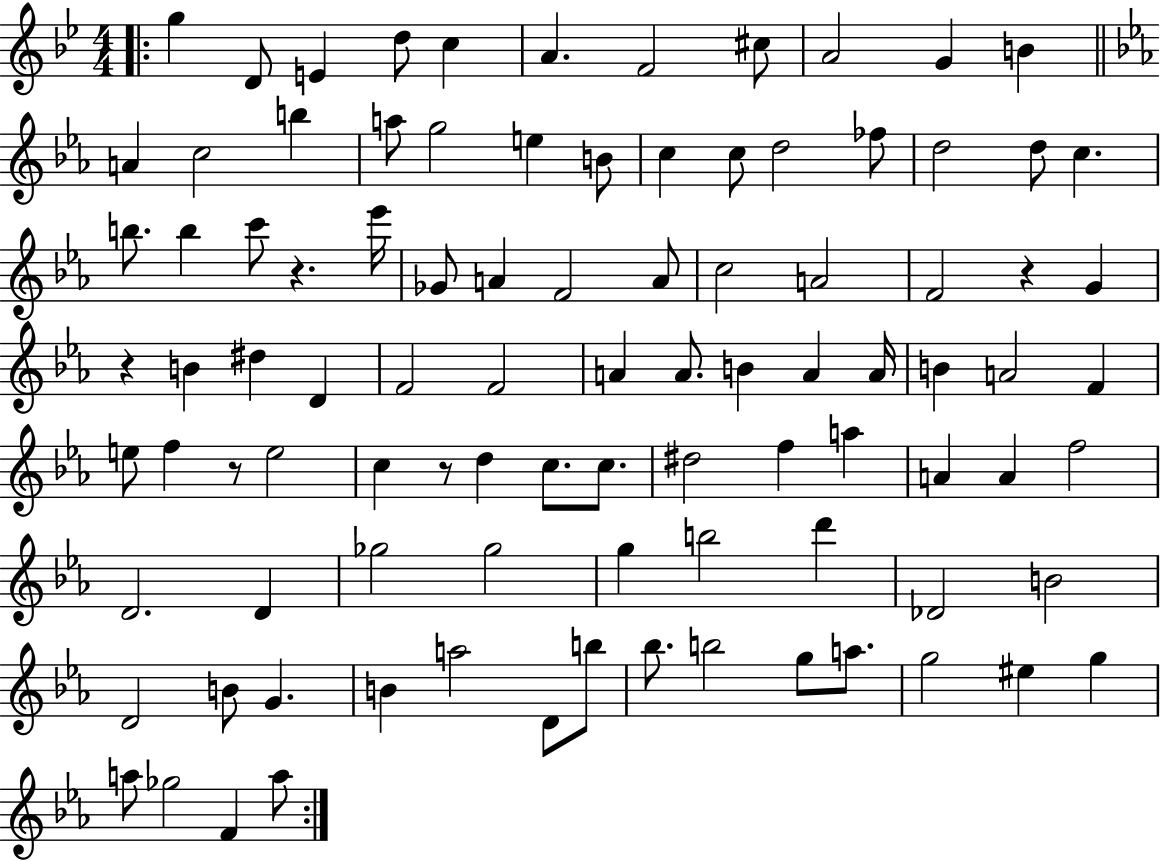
G5/q D4/e E4/q D5/e C5/q A4/q. F4/h C#5/e A4/h G4/q B4/q A4/q C5/h B5/q A5/e G5/h E5/q B4/e C5/q C5/e D5/h Fb5/e D5/h D5/e C5/q. B5/e. B5/q C6/e R/q. Eb6/s Gb4/e A4/q F4/h A4/e C5/h A4/h F4/h R/q G4/q R/q B4/q D#5/q D4/q F4/h F4/h A4/q A4/e. B4/q A4/q A4/s B4/q A4/h F4/q E5/e F5/q R/e E5/h C5/q R/e D5/q C5/e. C5/e. D#5/h F5/q A5/q A4/q A4/q F5/h D4/h. D4/q Gb5/h Gb5/h G5/q B5/h D6/q Db4/h B4/h D4/h B4/e G4/q. B4/q A5/h D4/e B5/e Bb5/e. B5/h G5/e A5/e. G5/h E#5/q G5/q A5/e Gb5/h F4/q A5/e